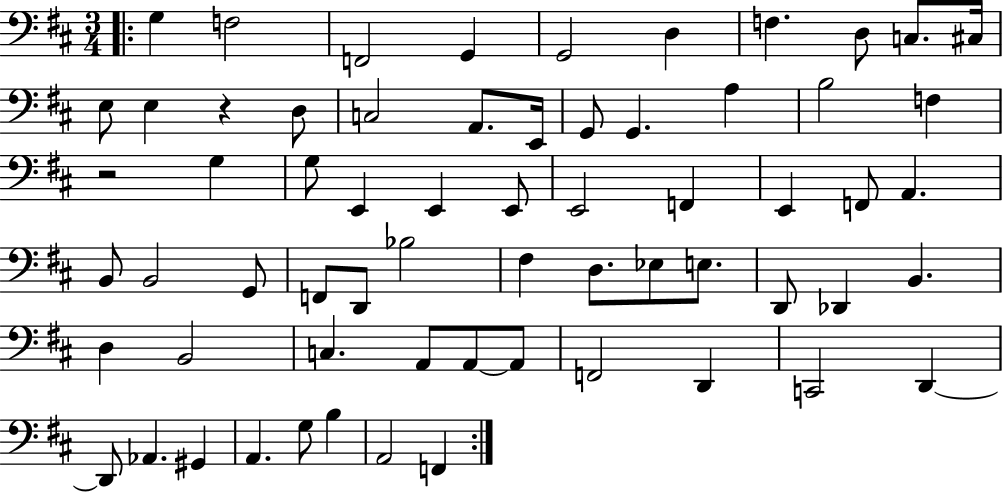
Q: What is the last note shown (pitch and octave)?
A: F2